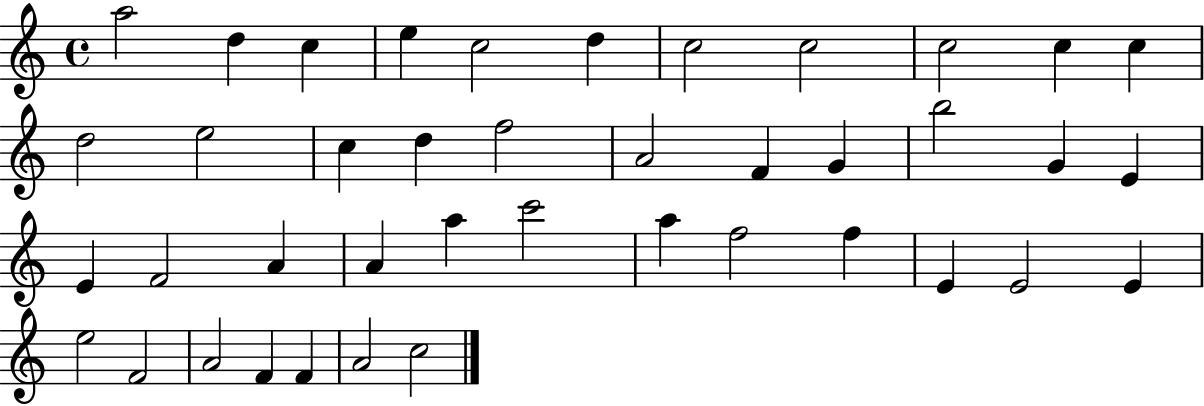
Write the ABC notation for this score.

X:1
T:
M:C
L:1/8
K:C
a4 d2 c2 | e2 c4 d2 | c4 c4 | c4 c2 c2 |
d4 e4 | c2 d2 f4 | A4 F2 G2 | b4 G2 E2 |
E2 F4 A2 | A2 a2 c'4 | a2 f4 f2 | E2 E4 E2 |
e4 F4 | A4 F2 F2 | A4 c4 |]